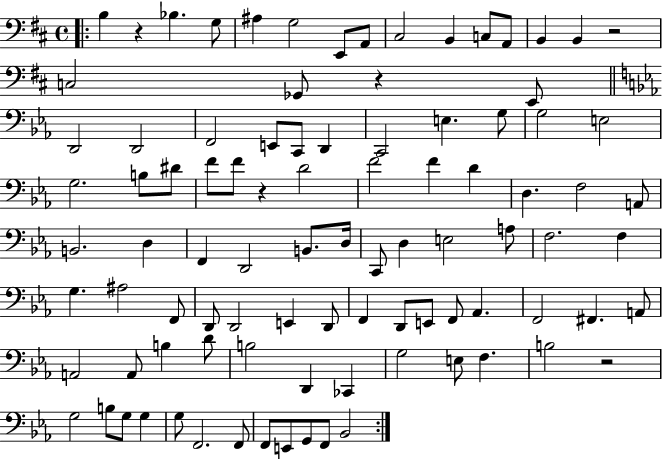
{
  \clef bass
  \time 4/4
  \defaultTimeSignature
  \key d \major
  \repeat volta 2 { \bar ".|:" b4 r4 bes4. g8 | ais4 g2 e,8 a,8 | cis2 b,4 c8 a,8 | b,4 b,4 r2 | \break c2 ges,8 r4 e,8 | \bar "||" \break \key c \minor d,2 d,2 | f,2 e,8 c,8 d,4 | c,2 e4. g8 | g2 e2 | \break g2. b8 dis'8 | f'8 f'8 r4 d'2 | f'2 f'4 d'4 | d4. f2 a,8 | \break b,2. d4 | f,4 d,2 b,8. d16 | c,8 d4 e2 a8 | f2. f4 | \break g4. ais2 f,8 | d,8 d,2 e,4 d,8 | f,4 d,8 e,8 f,8 aes,4. | f,2 fis,4. a,8 | \break a,2 a,8 b4 d'8 | b2 d,4 ces,4 | g2 e8 f4. | b2 r2 | \break g2 b8 g8 g4 | g8 f,2. f,8 | f,8 e,8 g,8 f,8 bes,2 | }
}